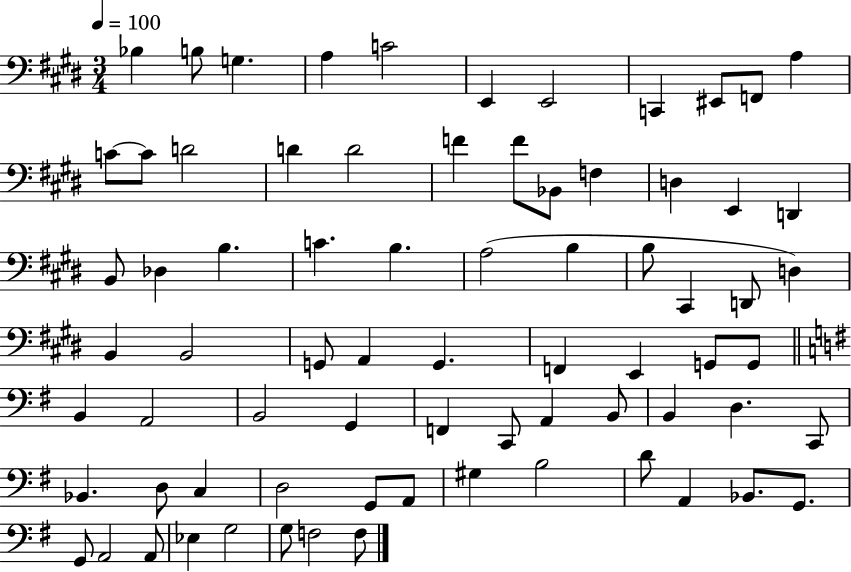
{
  \clef bass
  \numericTimeSignature
  \time 3/4
  \key e \major
  \tempo 4 = 100
  bes4 b8 g4. | a4 c'2 | e,4 e,2 | c,4 eis,8 f,8 a4 | \break c'8~ c'8 d'2 | d'4 d'2 | f'4 f'8 bes,8 f4 | d4 e,4 d,4 | \break b,8 des4 b4. | c'4. b4. | a2( b4 | b8 cis,4 d,8 d4) | \break b,4 b,2 | g,8 a,4 g,4. | f,4 e,4 g,8 g,8 | \bar "||" \break \key e \minor b,4 a,2 | b,2 g,4 | f,4 c,8 a,4 b,8 | b,4 d4. c,8 | \break bes,4. d8 c4 | d2 g,8 a,8 | gis4 b2 | d'8 a,4 bes,8. g,8. | \break g,8 a,2 a,8 | ees4 g2 | g8 f2 f8 | \bar "|."
}